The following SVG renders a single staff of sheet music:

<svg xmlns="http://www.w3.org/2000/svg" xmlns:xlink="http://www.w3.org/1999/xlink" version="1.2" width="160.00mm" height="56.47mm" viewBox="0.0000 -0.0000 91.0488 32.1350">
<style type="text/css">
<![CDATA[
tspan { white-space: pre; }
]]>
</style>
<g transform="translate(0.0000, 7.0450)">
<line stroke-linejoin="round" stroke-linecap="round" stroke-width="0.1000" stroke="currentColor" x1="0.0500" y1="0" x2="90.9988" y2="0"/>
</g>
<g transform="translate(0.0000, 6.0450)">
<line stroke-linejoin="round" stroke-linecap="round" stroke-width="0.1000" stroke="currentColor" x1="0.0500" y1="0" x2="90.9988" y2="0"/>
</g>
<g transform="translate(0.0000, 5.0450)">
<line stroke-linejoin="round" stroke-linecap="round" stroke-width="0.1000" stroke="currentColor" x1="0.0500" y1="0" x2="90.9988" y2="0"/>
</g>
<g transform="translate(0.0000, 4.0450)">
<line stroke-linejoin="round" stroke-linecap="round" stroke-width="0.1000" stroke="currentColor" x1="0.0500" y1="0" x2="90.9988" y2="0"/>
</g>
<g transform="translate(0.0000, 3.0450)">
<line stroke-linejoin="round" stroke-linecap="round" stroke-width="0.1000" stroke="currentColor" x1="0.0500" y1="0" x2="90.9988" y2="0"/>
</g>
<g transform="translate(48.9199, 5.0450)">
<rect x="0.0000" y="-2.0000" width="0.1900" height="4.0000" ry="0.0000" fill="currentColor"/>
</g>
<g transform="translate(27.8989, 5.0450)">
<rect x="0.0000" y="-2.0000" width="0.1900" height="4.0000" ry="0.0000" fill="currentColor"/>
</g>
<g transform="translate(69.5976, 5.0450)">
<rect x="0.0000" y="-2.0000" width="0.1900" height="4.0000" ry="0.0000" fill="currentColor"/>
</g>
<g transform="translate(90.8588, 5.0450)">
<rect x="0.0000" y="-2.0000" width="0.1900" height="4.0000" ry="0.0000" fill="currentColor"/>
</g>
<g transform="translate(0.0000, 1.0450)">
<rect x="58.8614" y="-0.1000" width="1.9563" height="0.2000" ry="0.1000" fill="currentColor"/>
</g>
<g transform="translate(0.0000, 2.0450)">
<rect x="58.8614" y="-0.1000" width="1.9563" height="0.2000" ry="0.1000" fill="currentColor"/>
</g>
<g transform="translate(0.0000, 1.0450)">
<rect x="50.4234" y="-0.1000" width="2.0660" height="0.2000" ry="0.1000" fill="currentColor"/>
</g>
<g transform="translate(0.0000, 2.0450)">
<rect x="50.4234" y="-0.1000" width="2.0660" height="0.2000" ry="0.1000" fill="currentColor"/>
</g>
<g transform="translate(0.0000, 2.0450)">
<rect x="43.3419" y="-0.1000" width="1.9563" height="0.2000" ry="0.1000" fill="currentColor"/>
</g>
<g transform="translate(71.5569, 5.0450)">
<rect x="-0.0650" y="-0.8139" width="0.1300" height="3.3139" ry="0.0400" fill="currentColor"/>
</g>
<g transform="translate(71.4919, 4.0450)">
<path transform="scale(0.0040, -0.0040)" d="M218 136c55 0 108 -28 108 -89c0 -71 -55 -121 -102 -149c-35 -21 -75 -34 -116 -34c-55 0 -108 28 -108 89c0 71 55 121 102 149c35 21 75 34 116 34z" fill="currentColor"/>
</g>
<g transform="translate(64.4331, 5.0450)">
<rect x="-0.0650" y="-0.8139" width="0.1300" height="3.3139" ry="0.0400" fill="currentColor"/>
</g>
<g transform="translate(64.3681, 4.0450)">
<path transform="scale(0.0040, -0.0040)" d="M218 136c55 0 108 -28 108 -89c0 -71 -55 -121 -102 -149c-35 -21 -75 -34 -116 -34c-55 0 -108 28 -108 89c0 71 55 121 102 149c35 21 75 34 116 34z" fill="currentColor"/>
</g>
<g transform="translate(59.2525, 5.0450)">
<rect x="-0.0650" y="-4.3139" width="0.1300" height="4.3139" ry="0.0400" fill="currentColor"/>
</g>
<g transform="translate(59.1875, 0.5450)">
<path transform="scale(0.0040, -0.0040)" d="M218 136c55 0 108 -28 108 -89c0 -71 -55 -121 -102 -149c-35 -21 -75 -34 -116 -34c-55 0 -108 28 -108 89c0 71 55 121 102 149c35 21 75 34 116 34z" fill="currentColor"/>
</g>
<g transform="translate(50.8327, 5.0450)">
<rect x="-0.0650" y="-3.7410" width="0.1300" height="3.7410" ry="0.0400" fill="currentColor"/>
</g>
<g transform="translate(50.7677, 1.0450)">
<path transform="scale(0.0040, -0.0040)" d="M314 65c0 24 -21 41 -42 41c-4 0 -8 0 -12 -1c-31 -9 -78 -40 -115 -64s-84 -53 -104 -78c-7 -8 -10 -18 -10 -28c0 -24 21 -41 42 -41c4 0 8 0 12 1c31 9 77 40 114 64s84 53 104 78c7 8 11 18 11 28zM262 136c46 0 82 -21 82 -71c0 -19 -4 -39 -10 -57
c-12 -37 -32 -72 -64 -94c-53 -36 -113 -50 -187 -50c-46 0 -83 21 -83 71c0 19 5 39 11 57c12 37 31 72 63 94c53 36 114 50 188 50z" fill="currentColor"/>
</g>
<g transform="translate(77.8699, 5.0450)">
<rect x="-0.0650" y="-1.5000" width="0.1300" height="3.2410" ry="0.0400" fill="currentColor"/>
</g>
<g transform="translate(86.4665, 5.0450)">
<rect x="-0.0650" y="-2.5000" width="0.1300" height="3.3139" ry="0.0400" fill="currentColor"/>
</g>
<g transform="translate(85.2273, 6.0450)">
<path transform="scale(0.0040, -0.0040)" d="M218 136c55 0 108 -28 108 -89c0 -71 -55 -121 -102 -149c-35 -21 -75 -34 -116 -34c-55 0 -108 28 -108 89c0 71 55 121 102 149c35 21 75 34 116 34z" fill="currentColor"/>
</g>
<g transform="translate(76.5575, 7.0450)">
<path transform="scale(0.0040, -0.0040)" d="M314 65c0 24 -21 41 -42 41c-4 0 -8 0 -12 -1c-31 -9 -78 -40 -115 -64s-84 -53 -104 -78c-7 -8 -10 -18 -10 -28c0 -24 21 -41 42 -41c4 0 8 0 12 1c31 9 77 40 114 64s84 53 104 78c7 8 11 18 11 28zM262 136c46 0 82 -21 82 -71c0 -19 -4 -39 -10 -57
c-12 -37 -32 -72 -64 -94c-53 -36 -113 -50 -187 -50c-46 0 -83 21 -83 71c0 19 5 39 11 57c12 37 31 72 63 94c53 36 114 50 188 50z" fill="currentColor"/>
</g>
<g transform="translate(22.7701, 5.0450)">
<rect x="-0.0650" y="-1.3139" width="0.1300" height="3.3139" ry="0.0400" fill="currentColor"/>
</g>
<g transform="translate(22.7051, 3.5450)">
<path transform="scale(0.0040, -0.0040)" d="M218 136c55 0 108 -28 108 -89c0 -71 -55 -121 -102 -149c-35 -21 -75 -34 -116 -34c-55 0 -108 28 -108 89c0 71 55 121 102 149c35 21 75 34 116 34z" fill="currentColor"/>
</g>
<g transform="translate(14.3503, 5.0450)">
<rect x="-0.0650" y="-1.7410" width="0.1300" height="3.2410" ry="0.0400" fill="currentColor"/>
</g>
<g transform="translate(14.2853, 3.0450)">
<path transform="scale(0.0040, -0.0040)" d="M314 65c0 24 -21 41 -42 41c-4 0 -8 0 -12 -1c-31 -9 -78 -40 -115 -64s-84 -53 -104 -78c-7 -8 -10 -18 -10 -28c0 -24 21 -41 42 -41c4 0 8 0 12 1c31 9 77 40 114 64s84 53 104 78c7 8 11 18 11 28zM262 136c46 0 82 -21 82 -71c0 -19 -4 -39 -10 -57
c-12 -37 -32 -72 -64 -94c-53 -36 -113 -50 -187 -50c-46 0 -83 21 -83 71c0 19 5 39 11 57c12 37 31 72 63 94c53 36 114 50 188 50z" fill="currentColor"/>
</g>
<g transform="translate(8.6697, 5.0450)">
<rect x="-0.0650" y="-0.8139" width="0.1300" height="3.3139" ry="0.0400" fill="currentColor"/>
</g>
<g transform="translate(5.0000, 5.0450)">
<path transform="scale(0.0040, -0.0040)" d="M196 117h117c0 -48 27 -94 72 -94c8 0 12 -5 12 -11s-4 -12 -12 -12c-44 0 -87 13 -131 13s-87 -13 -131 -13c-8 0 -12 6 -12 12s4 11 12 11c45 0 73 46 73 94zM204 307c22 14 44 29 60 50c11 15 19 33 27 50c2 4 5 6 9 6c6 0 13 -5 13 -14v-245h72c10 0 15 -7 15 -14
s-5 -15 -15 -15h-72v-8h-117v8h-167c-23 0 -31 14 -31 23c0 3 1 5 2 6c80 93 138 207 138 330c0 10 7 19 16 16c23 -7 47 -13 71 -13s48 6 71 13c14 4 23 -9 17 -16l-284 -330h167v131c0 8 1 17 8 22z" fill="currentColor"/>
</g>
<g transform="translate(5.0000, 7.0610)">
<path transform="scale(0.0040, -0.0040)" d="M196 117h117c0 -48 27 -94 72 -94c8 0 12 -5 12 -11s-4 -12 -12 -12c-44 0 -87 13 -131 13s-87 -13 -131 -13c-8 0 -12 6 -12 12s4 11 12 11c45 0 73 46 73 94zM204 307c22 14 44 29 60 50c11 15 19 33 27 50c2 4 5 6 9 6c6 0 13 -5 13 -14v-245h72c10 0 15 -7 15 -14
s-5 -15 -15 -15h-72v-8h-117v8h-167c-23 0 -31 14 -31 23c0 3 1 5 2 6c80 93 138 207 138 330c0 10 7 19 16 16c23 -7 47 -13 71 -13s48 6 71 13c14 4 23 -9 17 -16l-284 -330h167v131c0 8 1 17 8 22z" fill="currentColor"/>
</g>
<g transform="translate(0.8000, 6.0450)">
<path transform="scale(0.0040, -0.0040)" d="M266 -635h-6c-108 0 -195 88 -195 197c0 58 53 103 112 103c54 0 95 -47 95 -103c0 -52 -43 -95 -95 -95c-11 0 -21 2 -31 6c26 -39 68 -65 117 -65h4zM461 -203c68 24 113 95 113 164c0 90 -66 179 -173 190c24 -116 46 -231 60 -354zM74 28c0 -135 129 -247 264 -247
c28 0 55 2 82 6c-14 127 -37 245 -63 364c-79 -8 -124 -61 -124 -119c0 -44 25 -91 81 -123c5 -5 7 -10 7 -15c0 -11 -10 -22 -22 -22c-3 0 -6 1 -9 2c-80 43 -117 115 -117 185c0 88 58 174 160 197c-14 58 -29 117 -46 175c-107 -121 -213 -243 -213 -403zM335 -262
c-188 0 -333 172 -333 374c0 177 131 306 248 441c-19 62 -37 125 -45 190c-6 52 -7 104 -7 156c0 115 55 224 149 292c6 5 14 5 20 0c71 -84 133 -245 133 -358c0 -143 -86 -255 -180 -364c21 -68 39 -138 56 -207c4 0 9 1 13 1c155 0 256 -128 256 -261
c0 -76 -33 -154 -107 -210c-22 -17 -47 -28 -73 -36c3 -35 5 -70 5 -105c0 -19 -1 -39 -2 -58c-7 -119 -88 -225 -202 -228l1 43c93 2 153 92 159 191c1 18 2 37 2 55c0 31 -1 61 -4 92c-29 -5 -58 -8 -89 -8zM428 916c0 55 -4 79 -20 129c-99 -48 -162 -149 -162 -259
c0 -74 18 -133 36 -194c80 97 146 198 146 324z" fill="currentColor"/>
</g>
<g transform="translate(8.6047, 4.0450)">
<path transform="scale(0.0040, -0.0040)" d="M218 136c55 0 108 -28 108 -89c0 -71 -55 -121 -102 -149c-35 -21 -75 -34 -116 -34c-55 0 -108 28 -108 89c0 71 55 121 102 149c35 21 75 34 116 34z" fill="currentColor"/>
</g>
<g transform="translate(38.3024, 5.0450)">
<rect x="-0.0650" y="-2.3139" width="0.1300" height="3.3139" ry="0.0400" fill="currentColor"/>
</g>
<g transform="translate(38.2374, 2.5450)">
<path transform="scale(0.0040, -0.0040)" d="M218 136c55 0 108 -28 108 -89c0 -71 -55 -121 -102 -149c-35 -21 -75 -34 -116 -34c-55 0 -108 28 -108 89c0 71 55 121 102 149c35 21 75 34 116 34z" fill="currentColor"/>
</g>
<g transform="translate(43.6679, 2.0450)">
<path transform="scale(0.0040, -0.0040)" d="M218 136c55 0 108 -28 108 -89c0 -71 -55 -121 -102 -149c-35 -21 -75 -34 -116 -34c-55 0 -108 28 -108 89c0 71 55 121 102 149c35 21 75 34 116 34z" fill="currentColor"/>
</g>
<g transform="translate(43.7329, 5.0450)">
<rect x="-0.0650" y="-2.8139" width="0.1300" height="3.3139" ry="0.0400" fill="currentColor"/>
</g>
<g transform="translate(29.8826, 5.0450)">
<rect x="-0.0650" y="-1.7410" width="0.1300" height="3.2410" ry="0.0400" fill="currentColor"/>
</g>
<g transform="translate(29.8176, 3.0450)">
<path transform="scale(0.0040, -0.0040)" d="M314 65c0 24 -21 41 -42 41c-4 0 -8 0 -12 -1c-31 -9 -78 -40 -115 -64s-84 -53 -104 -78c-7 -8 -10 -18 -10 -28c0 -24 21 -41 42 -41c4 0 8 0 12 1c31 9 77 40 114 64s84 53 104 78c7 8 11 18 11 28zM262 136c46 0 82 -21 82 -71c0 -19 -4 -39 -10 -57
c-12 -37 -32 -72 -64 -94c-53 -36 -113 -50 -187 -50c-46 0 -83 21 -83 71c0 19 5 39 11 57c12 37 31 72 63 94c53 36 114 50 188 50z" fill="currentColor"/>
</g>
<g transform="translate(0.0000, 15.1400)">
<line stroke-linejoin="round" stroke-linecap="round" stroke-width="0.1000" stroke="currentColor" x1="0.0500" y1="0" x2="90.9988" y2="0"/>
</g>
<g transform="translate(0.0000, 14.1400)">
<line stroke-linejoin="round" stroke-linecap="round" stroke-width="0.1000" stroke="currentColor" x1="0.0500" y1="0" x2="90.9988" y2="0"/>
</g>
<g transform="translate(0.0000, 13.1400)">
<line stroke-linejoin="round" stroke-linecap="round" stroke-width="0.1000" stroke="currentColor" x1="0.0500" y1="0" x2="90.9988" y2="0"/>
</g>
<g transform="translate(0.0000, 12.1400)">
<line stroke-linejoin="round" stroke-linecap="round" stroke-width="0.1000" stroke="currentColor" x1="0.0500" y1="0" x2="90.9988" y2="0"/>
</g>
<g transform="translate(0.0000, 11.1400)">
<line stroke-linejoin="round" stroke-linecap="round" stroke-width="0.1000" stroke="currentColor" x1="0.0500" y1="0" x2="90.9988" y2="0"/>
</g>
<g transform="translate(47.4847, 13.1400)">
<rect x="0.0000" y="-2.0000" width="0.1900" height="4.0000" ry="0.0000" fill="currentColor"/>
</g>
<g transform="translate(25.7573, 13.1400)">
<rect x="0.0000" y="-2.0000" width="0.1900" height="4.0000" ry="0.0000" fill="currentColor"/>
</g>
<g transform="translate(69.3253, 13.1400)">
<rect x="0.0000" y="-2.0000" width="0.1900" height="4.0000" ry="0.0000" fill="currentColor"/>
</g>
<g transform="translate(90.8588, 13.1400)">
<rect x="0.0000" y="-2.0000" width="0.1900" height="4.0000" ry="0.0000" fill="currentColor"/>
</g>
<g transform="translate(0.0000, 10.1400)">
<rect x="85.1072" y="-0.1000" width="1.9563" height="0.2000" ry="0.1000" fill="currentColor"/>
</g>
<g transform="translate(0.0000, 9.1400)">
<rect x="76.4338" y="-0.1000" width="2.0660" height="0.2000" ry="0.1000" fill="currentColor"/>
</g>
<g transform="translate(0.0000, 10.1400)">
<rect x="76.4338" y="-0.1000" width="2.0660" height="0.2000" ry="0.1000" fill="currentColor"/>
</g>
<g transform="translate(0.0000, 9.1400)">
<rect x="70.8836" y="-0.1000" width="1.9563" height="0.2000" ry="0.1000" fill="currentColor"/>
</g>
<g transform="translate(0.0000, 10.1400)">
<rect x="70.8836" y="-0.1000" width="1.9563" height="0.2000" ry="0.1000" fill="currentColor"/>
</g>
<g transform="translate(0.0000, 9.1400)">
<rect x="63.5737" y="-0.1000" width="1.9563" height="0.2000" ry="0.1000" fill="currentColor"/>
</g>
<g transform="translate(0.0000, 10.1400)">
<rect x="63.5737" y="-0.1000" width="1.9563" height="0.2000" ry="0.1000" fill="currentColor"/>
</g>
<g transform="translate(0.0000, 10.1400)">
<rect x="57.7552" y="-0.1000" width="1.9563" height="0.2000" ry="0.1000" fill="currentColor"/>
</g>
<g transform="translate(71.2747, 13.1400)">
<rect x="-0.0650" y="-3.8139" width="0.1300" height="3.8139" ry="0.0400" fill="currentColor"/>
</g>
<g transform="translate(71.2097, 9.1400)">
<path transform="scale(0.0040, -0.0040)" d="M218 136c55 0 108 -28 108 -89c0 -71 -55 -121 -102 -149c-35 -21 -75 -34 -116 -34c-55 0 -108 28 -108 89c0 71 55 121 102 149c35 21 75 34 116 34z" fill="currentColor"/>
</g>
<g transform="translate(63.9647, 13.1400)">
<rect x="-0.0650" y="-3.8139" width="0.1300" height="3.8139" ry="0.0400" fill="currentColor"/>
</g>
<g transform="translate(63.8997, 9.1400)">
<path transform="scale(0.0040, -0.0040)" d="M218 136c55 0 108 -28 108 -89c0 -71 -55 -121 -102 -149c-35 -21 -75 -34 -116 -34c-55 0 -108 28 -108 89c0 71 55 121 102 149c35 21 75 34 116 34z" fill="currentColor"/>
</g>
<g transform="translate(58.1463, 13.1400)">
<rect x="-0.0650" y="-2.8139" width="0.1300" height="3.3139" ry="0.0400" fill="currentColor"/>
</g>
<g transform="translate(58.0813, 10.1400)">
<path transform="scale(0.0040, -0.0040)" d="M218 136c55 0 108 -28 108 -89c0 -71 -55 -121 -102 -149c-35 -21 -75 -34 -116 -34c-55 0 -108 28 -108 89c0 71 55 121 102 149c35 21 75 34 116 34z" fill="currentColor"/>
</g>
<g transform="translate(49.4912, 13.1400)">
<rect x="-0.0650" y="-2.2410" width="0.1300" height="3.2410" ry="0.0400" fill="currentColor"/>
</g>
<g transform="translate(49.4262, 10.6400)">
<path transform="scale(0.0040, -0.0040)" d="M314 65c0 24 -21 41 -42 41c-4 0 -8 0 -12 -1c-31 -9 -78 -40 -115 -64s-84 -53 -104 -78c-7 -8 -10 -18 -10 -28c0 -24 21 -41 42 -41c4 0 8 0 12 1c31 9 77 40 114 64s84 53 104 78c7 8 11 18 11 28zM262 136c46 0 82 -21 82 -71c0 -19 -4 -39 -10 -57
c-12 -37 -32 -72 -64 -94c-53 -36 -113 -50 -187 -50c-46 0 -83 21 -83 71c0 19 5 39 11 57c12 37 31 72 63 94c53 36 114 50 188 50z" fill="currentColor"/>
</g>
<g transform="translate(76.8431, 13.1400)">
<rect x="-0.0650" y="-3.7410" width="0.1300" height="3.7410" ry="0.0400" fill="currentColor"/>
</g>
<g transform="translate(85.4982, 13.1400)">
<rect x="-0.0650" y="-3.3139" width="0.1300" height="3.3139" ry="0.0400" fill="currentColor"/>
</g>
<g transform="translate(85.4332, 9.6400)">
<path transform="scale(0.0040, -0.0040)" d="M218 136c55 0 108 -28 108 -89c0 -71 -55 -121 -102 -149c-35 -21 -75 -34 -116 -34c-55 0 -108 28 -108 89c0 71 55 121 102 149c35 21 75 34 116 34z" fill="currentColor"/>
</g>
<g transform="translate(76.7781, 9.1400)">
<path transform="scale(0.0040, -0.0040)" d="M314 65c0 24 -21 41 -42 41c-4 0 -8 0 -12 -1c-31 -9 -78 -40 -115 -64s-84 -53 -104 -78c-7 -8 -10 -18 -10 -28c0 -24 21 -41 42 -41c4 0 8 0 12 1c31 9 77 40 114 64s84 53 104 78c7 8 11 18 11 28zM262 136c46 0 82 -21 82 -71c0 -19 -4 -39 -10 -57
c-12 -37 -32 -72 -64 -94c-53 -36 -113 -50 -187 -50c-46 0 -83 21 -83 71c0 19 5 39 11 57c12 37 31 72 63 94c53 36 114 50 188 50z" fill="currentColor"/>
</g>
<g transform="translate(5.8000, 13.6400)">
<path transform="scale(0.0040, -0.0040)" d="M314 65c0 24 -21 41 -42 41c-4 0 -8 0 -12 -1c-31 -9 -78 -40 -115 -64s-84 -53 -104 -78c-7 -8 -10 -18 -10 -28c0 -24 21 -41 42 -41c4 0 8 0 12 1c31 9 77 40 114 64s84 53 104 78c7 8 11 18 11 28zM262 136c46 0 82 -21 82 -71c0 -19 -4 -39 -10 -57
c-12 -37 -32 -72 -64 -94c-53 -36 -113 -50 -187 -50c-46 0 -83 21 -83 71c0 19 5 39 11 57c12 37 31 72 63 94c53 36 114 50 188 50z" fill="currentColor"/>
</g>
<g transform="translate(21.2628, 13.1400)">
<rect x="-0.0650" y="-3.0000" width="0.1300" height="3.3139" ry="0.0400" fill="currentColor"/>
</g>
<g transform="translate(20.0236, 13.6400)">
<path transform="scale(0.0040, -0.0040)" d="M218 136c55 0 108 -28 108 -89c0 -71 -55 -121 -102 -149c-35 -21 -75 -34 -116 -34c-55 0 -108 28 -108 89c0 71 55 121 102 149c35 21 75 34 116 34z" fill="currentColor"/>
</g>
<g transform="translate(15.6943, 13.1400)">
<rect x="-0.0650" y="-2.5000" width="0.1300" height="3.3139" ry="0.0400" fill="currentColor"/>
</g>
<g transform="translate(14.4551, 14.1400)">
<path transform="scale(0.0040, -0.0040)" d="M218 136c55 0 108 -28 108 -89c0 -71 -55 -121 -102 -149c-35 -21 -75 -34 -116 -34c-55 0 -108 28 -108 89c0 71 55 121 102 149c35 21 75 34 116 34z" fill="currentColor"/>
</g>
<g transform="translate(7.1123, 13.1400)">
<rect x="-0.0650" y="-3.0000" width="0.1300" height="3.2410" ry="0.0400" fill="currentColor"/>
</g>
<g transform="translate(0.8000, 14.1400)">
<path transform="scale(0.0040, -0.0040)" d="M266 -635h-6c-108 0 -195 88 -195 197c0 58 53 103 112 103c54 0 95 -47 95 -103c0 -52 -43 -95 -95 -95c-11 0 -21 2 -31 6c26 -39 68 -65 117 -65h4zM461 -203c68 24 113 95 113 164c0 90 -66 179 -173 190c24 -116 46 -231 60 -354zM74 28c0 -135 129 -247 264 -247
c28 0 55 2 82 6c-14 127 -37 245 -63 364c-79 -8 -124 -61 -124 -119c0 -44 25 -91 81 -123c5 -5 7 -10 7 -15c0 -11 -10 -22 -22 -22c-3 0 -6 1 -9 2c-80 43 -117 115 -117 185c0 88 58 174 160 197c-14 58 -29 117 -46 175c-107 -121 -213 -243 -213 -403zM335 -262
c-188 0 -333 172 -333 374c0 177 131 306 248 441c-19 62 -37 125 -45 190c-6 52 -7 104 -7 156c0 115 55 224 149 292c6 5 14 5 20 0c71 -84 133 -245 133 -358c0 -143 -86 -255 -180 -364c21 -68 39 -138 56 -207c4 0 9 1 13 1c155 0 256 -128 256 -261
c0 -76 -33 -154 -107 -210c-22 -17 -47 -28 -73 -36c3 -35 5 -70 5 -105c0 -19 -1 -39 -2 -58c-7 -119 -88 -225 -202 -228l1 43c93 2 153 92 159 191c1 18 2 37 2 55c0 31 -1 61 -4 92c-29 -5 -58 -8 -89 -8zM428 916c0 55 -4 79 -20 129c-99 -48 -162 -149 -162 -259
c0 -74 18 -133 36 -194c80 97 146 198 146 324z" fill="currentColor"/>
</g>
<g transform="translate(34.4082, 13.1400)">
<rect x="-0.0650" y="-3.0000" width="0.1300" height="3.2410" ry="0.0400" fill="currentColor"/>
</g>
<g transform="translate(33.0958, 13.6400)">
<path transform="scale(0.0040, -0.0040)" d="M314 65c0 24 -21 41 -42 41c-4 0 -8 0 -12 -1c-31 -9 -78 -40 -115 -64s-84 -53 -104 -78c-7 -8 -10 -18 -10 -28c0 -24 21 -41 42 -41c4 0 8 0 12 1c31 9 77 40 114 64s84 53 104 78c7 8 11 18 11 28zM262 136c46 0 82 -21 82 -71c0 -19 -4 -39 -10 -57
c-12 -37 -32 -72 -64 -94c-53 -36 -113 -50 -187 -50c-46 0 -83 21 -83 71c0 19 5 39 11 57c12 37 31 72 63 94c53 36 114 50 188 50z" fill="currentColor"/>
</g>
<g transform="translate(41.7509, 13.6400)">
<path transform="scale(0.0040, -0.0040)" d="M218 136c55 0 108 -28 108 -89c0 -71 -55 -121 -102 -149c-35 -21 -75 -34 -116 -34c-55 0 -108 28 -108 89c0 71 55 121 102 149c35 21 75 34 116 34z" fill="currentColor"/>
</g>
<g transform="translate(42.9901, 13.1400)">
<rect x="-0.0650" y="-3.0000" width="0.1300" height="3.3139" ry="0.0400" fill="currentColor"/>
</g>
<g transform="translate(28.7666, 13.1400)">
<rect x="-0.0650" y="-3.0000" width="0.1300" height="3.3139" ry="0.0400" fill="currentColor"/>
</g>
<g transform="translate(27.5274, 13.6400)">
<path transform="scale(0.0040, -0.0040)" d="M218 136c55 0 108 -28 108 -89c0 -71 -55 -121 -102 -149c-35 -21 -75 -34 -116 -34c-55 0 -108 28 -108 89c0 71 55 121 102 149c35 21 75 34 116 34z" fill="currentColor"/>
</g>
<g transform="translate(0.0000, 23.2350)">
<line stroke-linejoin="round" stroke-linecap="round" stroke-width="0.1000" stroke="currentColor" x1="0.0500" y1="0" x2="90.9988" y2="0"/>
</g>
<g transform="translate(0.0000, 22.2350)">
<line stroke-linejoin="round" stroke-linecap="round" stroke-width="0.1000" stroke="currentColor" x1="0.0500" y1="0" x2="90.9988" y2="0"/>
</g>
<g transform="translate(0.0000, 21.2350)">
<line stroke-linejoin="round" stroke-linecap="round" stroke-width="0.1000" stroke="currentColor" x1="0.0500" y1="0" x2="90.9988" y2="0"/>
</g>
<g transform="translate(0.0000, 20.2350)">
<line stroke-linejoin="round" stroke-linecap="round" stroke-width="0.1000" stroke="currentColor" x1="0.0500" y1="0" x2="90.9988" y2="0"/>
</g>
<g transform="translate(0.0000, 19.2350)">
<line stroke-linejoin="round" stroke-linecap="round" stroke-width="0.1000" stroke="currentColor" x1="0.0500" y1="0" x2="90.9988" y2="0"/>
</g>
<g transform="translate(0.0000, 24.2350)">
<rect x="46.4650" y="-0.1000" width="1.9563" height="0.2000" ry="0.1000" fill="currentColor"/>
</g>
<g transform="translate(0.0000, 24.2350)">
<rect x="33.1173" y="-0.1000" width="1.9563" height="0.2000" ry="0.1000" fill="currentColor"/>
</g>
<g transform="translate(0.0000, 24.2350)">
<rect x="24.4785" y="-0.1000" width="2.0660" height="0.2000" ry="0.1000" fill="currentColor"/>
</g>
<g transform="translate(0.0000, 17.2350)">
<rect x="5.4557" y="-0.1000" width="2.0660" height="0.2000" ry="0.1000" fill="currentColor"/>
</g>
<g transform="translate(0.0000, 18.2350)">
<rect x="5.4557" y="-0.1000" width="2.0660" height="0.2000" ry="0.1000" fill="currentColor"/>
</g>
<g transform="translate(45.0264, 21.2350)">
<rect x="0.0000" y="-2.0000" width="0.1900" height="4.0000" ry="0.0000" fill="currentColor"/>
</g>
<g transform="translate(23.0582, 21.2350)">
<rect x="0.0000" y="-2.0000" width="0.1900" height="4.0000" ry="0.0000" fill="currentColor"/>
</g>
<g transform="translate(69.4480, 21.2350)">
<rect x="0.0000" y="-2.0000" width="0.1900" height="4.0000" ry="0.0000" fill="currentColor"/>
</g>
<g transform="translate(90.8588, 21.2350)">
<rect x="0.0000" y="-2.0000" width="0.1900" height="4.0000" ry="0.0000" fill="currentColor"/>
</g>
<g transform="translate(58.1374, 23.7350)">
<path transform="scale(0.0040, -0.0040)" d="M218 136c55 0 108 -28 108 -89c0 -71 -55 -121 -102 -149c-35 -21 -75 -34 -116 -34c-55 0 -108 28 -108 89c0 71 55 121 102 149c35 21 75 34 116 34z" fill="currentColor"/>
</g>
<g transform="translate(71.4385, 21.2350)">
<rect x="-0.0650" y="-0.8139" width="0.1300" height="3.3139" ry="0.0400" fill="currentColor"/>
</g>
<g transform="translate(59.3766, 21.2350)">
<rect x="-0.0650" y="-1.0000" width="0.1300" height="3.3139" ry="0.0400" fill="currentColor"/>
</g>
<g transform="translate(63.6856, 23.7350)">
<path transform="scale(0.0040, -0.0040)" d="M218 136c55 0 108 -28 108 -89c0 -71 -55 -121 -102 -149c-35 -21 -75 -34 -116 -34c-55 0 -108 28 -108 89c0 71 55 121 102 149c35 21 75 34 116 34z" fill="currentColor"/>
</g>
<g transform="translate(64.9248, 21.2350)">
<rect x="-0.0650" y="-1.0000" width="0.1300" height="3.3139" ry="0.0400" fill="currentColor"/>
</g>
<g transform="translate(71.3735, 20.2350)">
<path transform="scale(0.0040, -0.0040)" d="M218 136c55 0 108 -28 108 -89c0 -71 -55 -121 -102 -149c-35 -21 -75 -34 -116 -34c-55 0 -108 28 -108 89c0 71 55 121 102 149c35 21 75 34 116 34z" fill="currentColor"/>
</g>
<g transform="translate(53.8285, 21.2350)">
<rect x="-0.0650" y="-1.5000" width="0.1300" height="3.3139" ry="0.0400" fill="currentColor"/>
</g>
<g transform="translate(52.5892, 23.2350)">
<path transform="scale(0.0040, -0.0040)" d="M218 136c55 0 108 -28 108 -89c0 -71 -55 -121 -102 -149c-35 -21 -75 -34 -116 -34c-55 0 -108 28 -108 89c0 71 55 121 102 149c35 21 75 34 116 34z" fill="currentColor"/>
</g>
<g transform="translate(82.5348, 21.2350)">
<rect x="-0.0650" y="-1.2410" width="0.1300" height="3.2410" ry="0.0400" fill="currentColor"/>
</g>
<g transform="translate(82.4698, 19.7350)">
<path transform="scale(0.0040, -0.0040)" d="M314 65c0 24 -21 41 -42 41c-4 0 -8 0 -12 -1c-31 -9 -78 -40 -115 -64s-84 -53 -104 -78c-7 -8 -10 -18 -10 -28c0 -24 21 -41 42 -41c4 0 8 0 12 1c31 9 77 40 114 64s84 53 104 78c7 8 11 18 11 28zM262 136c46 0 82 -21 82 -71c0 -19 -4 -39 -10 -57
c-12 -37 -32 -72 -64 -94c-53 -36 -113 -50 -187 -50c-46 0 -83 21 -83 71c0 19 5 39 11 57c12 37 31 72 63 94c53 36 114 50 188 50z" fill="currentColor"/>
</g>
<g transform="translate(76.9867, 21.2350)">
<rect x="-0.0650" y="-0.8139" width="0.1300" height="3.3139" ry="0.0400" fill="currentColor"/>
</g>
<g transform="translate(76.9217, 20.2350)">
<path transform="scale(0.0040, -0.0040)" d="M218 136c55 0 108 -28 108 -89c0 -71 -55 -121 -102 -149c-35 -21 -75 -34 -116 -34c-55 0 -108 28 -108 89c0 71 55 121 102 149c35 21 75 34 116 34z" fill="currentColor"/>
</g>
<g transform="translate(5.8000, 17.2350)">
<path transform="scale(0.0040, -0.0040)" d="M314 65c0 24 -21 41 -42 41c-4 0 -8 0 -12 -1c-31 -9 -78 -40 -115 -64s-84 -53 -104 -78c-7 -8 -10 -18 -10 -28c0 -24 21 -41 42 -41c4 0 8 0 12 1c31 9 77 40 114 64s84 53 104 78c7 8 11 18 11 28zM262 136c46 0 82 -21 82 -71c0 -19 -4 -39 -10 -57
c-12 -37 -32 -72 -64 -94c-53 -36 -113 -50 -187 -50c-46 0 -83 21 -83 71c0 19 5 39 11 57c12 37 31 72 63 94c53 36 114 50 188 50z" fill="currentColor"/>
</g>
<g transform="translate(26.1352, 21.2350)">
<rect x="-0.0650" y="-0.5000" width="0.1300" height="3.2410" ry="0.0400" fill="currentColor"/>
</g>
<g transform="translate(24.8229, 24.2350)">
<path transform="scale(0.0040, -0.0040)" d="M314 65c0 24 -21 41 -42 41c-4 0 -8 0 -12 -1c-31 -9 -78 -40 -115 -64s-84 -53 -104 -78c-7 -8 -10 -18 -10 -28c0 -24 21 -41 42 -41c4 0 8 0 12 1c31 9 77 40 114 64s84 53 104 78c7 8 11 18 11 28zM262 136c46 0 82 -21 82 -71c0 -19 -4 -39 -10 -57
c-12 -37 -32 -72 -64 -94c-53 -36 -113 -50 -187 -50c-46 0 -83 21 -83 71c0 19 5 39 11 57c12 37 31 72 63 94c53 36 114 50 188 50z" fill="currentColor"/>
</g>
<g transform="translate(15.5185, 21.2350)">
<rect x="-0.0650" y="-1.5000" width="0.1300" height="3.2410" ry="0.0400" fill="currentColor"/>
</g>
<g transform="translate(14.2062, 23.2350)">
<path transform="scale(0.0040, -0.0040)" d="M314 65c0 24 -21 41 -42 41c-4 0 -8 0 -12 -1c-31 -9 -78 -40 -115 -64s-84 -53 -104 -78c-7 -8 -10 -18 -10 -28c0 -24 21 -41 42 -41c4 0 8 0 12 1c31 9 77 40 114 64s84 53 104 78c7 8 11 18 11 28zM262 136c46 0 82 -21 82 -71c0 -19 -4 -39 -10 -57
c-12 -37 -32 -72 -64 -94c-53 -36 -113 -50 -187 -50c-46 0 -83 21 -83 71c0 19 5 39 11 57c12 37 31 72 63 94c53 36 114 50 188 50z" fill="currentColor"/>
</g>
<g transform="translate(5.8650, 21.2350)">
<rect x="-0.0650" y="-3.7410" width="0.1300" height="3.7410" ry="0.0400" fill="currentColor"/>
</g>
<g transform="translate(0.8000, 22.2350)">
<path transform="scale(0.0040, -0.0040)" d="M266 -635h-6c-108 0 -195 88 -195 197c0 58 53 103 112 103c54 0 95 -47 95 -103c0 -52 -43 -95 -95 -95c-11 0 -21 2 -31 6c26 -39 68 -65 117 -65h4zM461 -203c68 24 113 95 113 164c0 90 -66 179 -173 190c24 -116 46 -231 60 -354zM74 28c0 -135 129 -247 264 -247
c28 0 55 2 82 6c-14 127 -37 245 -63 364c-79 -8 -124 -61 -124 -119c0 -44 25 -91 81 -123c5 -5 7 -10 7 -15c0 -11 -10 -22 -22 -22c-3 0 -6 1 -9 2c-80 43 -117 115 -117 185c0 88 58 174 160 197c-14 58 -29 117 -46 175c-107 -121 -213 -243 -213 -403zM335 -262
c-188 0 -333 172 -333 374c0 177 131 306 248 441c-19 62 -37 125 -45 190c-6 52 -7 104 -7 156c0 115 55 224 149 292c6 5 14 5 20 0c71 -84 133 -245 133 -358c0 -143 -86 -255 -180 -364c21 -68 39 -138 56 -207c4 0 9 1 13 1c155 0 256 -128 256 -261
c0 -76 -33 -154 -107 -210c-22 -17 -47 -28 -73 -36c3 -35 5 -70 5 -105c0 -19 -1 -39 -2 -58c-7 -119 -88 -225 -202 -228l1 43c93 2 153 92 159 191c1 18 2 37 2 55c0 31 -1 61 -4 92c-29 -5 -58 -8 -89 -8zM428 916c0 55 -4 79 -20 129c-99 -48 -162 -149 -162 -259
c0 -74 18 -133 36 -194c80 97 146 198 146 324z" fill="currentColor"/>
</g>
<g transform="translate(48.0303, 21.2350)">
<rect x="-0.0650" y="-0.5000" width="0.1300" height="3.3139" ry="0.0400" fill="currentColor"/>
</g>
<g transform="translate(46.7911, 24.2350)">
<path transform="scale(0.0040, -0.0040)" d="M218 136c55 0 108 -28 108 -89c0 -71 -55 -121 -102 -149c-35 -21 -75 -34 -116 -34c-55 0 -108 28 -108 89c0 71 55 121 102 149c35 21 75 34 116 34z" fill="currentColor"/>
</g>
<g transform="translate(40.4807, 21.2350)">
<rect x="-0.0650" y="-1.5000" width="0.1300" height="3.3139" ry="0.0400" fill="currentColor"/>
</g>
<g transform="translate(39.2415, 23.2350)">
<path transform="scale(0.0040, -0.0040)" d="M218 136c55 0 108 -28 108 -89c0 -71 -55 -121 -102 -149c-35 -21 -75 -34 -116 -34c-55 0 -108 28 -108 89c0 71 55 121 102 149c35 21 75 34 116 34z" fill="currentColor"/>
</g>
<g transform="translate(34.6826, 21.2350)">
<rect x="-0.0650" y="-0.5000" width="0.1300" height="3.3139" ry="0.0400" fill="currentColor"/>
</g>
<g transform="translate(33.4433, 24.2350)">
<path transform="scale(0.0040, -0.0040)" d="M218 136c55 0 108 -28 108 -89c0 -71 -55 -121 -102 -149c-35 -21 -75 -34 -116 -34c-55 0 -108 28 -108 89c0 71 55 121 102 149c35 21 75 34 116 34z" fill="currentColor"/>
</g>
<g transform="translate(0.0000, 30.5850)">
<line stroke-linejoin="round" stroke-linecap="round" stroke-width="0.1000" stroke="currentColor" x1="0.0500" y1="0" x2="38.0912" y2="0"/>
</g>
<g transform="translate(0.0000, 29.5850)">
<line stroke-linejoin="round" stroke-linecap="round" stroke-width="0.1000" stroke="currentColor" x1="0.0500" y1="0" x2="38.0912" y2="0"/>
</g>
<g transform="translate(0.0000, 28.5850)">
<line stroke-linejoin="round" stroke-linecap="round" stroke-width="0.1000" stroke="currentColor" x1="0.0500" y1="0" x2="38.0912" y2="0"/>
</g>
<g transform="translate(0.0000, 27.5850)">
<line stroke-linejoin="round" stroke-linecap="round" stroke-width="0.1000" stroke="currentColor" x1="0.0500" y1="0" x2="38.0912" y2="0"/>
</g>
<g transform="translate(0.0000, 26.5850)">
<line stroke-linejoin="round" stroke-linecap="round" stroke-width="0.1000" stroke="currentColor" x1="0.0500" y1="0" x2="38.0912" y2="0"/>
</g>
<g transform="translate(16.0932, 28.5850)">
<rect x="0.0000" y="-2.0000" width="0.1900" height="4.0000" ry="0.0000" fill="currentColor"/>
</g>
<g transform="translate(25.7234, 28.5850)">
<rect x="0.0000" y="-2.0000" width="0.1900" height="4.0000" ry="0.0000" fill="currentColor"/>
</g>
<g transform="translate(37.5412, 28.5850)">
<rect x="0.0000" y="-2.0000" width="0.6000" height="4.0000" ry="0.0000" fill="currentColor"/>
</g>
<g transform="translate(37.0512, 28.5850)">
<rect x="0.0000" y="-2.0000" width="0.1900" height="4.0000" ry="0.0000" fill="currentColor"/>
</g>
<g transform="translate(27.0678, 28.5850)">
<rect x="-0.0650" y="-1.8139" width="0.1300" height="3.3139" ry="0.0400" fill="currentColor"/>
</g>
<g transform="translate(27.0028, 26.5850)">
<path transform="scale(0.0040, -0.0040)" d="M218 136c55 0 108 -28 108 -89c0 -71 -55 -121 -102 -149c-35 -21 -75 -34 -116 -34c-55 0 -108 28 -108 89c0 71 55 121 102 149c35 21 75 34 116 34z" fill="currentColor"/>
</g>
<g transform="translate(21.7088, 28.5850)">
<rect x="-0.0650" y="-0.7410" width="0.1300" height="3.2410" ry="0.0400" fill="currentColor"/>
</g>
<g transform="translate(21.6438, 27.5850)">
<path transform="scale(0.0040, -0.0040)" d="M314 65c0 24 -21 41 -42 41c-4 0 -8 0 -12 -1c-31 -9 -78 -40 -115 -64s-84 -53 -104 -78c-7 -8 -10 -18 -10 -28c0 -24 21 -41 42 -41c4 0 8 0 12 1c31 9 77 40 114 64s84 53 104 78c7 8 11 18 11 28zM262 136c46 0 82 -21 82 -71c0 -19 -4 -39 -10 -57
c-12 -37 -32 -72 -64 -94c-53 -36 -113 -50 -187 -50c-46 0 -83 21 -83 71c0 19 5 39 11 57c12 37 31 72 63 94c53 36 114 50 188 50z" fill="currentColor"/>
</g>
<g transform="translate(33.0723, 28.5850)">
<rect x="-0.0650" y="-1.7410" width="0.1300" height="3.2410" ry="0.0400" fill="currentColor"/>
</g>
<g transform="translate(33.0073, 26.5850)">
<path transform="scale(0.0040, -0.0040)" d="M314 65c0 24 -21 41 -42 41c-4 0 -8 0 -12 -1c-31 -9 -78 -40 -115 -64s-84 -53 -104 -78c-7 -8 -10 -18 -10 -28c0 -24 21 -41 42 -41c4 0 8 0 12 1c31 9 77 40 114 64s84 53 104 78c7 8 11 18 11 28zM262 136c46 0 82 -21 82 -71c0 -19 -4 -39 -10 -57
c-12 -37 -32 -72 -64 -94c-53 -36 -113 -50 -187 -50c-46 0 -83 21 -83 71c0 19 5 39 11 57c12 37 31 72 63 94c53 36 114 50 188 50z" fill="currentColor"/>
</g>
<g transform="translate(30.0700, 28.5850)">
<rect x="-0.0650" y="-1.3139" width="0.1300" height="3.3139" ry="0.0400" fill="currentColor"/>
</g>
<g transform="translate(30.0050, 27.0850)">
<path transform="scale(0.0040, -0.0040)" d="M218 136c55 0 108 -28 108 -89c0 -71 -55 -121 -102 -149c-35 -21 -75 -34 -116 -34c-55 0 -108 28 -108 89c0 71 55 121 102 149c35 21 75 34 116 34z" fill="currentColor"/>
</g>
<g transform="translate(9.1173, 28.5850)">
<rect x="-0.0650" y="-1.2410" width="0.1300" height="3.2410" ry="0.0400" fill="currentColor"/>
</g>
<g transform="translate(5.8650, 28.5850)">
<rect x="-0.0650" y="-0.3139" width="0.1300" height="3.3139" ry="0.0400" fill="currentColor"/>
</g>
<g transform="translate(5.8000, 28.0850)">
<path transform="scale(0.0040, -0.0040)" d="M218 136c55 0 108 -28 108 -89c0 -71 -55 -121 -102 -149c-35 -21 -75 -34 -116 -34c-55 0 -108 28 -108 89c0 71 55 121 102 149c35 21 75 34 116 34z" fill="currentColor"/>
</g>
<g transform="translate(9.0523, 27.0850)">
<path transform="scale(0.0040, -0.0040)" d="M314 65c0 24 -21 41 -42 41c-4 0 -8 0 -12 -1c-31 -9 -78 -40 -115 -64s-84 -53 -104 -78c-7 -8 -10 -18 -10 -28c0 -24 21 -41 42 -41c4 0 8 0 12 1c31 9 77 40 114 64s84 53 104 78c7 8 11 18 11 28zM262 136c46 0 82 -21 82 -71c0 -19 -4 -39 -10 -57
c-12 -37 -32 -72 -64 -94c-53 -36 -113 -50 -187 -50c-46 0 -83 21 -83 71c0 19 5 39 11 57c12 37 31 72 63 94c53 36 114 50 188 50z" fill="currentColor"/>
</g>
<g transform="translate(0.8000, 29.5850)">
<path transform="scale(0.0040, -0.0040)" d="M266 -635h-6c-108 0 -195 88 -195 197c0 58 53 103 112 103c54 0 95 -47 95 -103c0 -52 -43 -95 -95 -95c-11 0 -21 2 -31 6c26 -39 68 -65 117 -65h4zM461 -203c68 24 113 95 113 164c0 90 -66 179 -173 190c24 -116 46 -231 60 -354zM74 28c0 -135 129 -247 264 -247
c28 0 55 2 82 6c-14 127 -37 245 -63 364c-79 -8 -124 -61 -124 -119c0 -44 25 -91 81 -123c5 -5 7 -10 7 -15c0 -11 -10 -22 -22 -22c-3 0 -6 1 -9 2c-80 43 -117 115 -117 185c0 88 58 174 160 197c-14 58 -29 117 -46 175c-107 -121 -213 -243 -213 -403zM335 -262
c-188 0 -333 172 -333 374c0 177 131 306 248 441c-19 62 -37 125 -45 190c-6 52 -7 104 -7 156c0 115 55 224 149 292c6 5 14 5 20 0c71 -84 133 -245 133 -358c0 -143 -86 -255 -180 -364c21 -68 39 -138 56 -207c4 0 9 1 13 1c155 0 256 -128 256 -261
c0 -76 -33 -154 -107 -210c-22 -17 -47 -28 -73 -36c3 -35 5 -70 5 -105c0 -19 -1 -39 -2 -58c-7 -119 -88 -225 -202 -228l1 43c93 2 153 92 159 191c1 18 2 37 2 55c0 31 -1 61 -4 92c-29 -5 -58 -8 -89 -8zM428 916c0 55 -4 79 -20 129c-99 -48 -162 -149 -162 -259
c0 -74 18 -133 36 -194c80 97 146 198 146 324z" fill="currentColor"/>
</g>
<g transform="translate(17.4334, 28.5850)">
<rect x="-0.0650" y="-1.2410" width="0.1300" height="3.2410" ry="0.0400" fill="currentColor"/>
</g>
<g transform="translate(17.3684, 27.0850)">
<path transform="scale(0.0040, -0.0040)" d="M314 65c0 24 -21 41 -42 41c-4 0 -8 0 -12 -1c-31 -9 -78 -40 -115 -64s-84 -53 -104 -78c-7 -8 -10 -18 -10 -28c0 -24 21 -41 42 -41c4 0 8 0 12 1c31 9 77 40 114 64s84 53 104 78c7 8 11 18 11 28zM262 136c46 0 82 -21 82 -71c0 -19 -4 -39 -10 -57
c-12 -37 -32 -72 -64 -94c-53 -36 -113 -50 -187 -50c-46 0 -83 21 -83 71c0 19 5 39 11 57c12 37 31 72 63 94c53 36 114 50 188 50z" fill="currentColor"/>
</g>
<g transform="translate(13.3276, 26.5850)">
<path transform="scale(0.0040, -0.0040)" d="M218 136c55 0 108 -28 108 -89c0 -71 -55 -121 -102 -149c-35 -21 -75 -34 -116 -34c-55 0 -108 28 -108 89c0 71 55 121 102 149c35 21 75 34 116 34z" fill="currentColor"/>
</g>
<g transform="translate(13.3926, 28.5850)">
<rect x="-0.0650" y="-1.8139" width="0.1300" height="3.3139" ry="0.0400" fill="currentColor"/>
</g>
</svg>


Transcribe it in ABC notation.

X:1
T:
M:4/4
L:1/8
K:C
d2 f4 e2 | f4 g2 a2 | c'4 d'2 d2 | d2 E4 G2 |
A4 G2 A2 | A2 A4 A2 | g4 a2 c'2 | c'2 c'4 b2 |
c'4 E4 | C4 C2 E2 | C2 E2 D2 D2 | d2 d2 e4 |
c2 e4 f2 | e4 d4 | f2 e2 f4 |]